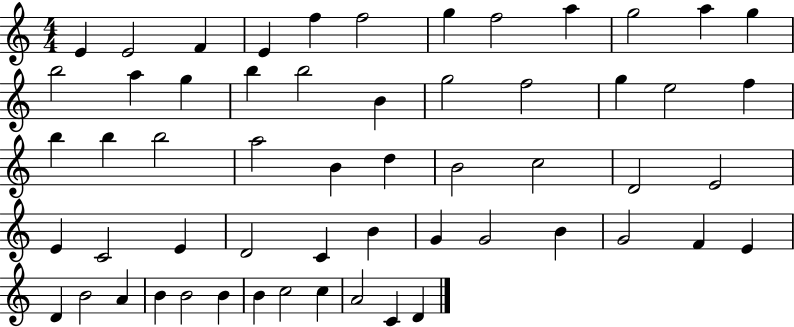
X:1
T:
M:4/4
L:1/8
K:C
E2 E4 F2 | E2 f2 f4 | g2 f4 a2 | g4 a2 g2 |
b4 a2 g2 | b2 b4 B2 | g4 f4 | g2 e4 f2 |
b2 b2 b4 | a4 B2 d2 | B4 c4 | D4 E4 |
E2 C4 E2 | D4 C2 B2 | G2 G4 B2 | G4 F2 E2 |
D2 B4 A2 | B2 B4 B2 | B2 c4 c2 | A4 C2 D2 |]